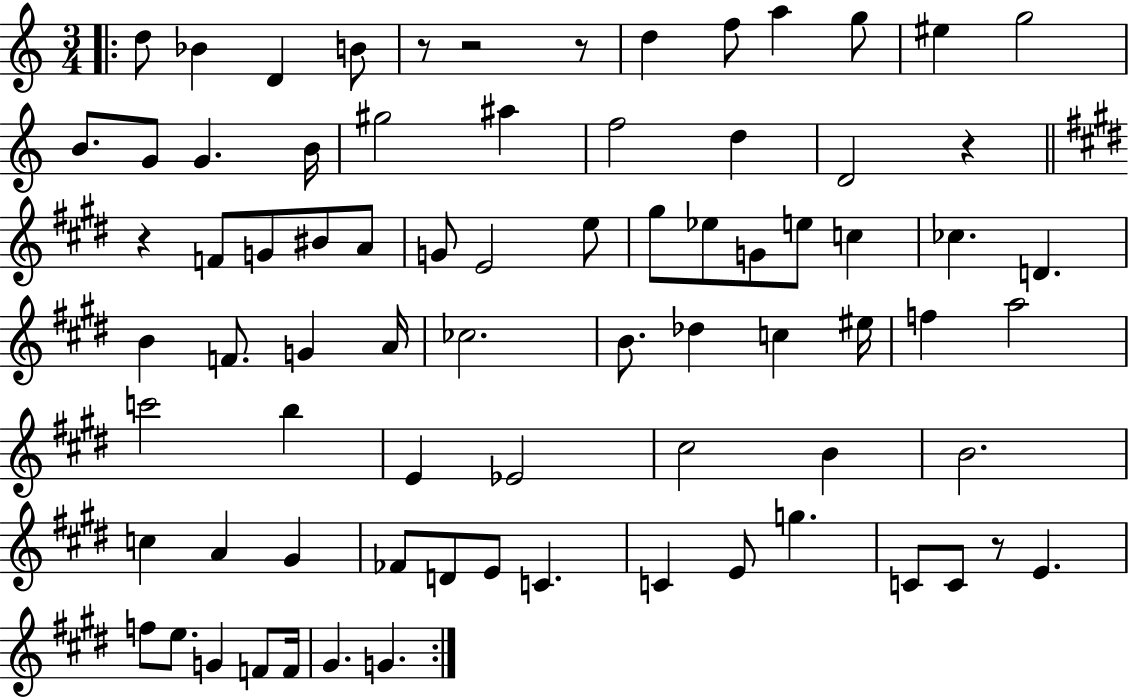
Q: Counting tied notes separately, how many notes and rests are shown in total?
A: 77